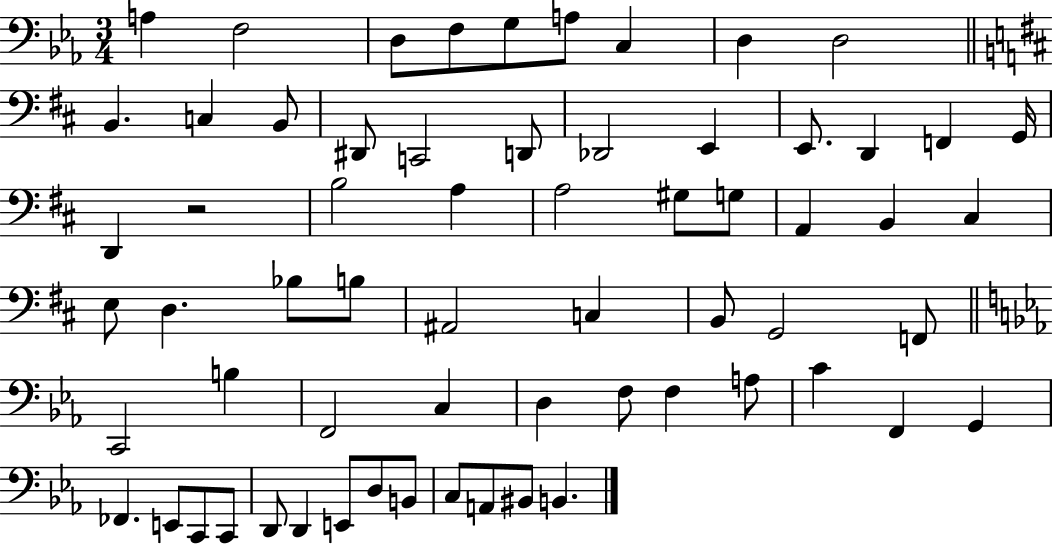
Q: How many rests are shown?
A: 1